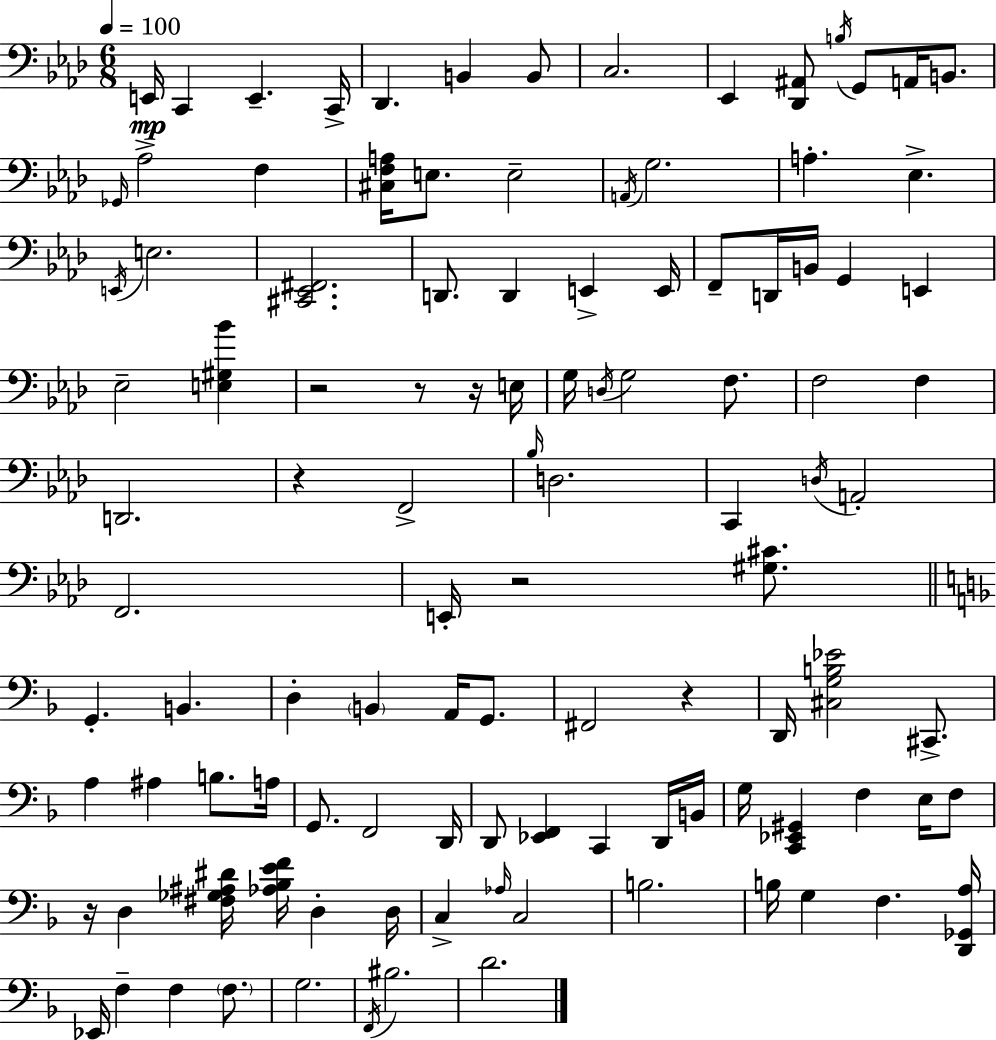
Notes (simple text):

E2/s C2/q E2/q. C2/s Db2/q. B2/q B2/e C3/h. Eb2/q [Db2,A#2]/e {B3/s} G2/e A2/s B2/e. {Gb2/s} Ab3/h F3/q [C#3,F3,A3]/s E3/e. E3/h {A2/s} G3/h. A3/q. Eb3/q. {E2/s} E3/h. [C#2,Eb2,F#2]/h. D2/e. D2/q E2/q E2/s F2/e D2/s B2/s G2/q E2/q Eb3/h [E3,G#3,Bb4]/q R/h R/e R/s E3/s G3/s {D3/s} G3/h F3/e. F3/h F3/q D2/h. R/q F2/h {Bb3/s} D3/h. C2/q {D3/s} A2/h F2/h. E2/s R/h [G#3,C#4]/e. G2/q. B2/q. D3/q B2/q A2/s G2/e. F#2/h R/q D2/s [C#3,G3,B3,Eb4]/h C#2/e. A3/q A#3/q B3/e. A3/s G2/e. F2/h D2/s D2/e [Eb2,F2]/q C2/q D2/s B2/s G3/s [C2,Eb2,G#2]/q F3/q E3/s F3/e R/s D3/q [F#3,Gb3,A#3,D#4]/s [Ab3,Bb3,E4,F4]/s D3/q D3/s C3/q {Ab3/s} C3/h B3/h. B3/s G3/q F3/q. [D2,Gb2,A3]/s Eb2/s F3/q F3/q F3/e. G3/h. {F2/s} B#3/h. D4/h.